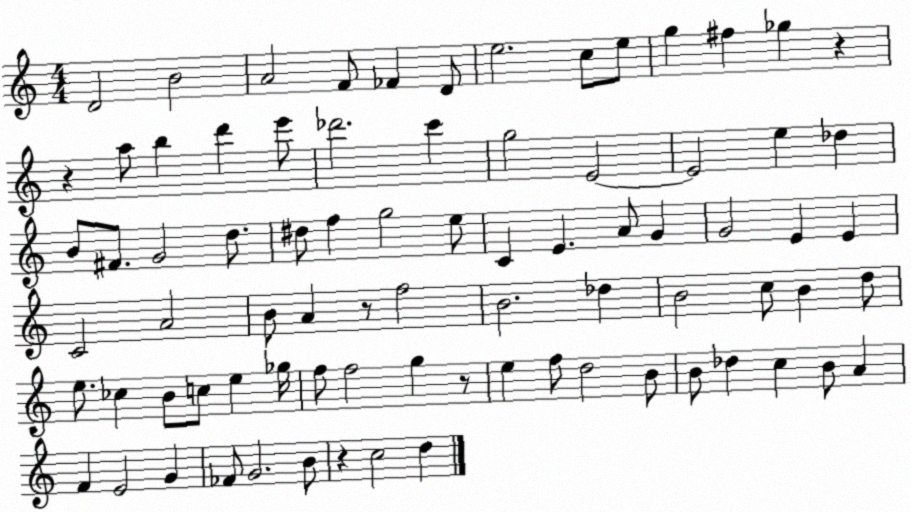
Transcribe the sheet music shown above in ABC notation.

X:1
T:
M:4/4
L:1/8
K:C
D4 B4 | A4 F _F2 D | e6 c e | g2 ^f2 _g2 z2 |
z2 a b2 d'2 e' | _d'6 c'2 | g4 E4- | E4 e2 _d2 |
B ^F3/2 G4 d3/2 | ^d f2 g4 e | C2 E3 A G2 | G4 E2 E2 |
C4 A4 | B A2 z f4 | B6 _d2 | B4 c B2 d |
e3/2 _c2 B =c e2 _g/2 | f f4 g2 z | e2 f d4 B | B _d2 c2 B A2 |
F2 E4 G2 | _F G6 B | z2 c4 d2 |]